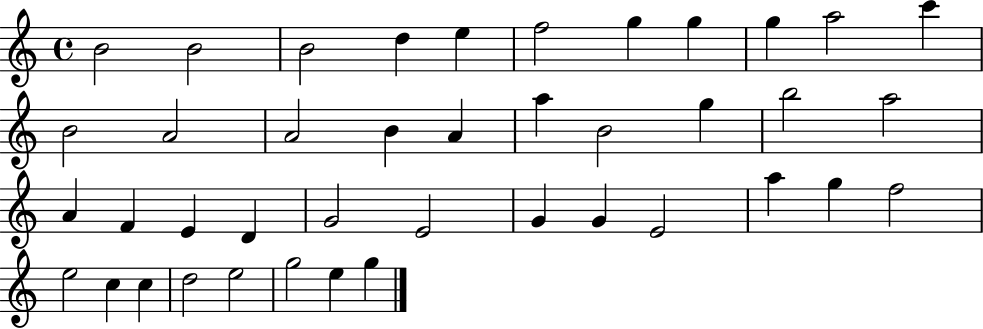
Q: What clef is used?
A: treble